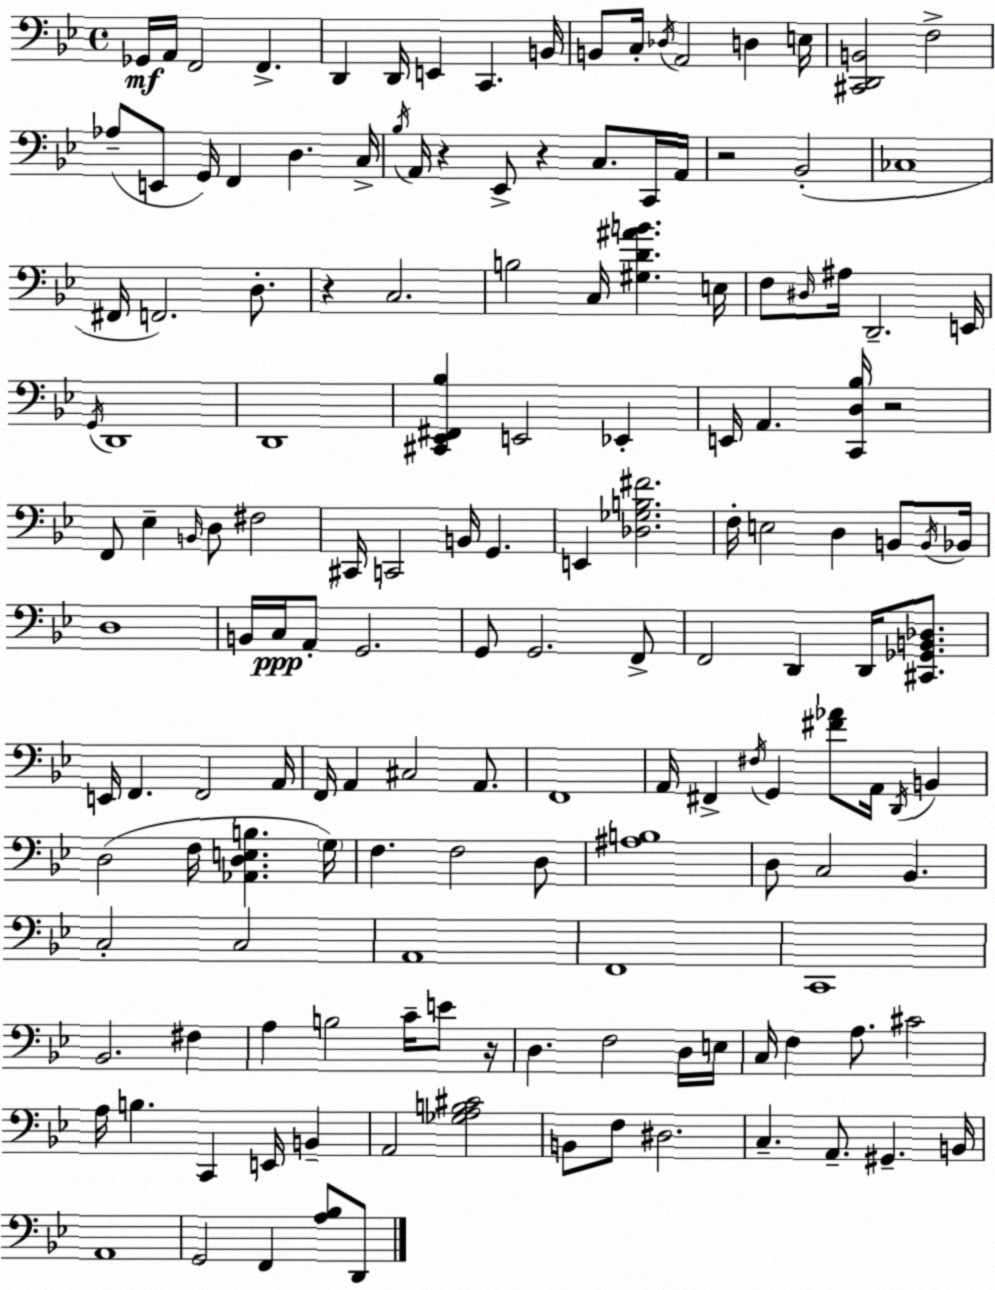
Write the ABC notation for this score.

X:1
T:
M:C
L:1/8
K:Gm clef=bass
!mf!_G,,/2 A,,/2 F,,4 !accent!F,,3 | D,,2 D,,/2 =E,,2 C,,3 =B,,/2 | =B,, .C,/2 {/_D,/2} A,,4 =D,2 =E,/2 | [^C,,D,,=B,,]4 !accent!F,4 |
(!tenuto!_A, =E,, G,,/2) F,,2 D,3 !accent!C,/2 | {/B,/2} A,,/2 z2 !accent!E,, z2 C,3/2 C,,/2 A,,/2 | z4 (.B,,4 | _C,8 |
^F,,/2 =F,,6) .D,3/2 | z2 C,6 | =B,4 C,/2 [^G,D^A=B]3 =E,/2 | F, {^D,/2} ^A,/2 !tenuto!=D,,6 =E,,/2 |
{/G,,/2} D,,8 | D,,8 | [^C,,E,,^F,,B,]2 =E,,4 ._E,,2 | =E,,/2 A,,3 [C,,D,B,]/2 z4 |
F,, !tenuto!E,2 {=B,,/2} D, ^F,4 | ^C,,/2 =C,,4 =B,,/2 G,,3 | =E,,2 [_D,_G,=B,^F]6 | .F,/2 =E,4 D,2 =B,, {/=B,,/2} _B,,/2 |
D,8 | =B,,/2 !ppp!C,/2 .A,, G,,6 | G,, G,,6 !accent!F,, | F,,4 D,,2 D,,/2 [^C,,_G,,=B,,_D,]3/2 |
=E,,/2 F,,3 F,,4 A,,/2 | F,,/2 A,,2 ^C,4 A,,3/2 | F,,8 | A,,/2 !accent!^F,,2 {/^F,/2} G,,2 [^F_A] =A,,/2 {/D,,/2} =B,,2 |
(D,4 F,/2 [_A,,D,=E,=B,]3 G,/2) | F,3 F,4 D, | [^A,=B,]8 | D, C,4 B,,3 |
.C,4 C,4 | A,,8 | F,,8 | C,,8 |
B,,6 ^F,2 | A,2 =B,4 !tenuto!C/2 =E z/2 | D,3 F,4 D,/2 =E,/2 | C,/2 F,2 A,3/2 ^C4 |
A,/2 =B,3 C,,2 =E,,/2 !tenuto!=B,,2 | A,,4 [_G,A,=B,^C]4 | =B,, F, ^D,6 | !tenuto!C,3 !tenuto!A,,3/2 !tenuto!^G,,3 =B,,/2 |
A,,8 | G,,4 F,,2 [A,B,] D,, |]